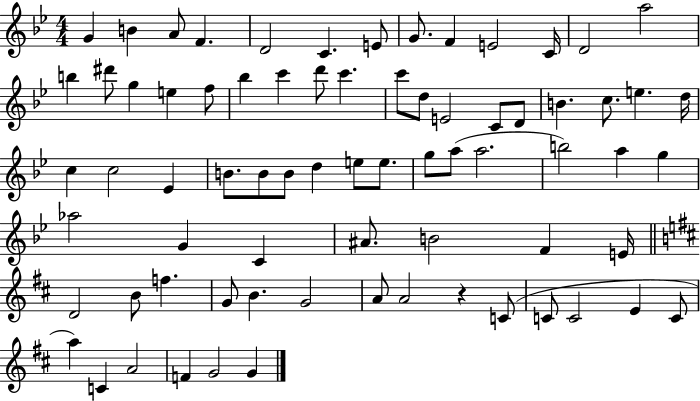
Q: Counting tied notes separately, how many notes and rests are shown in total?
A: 73